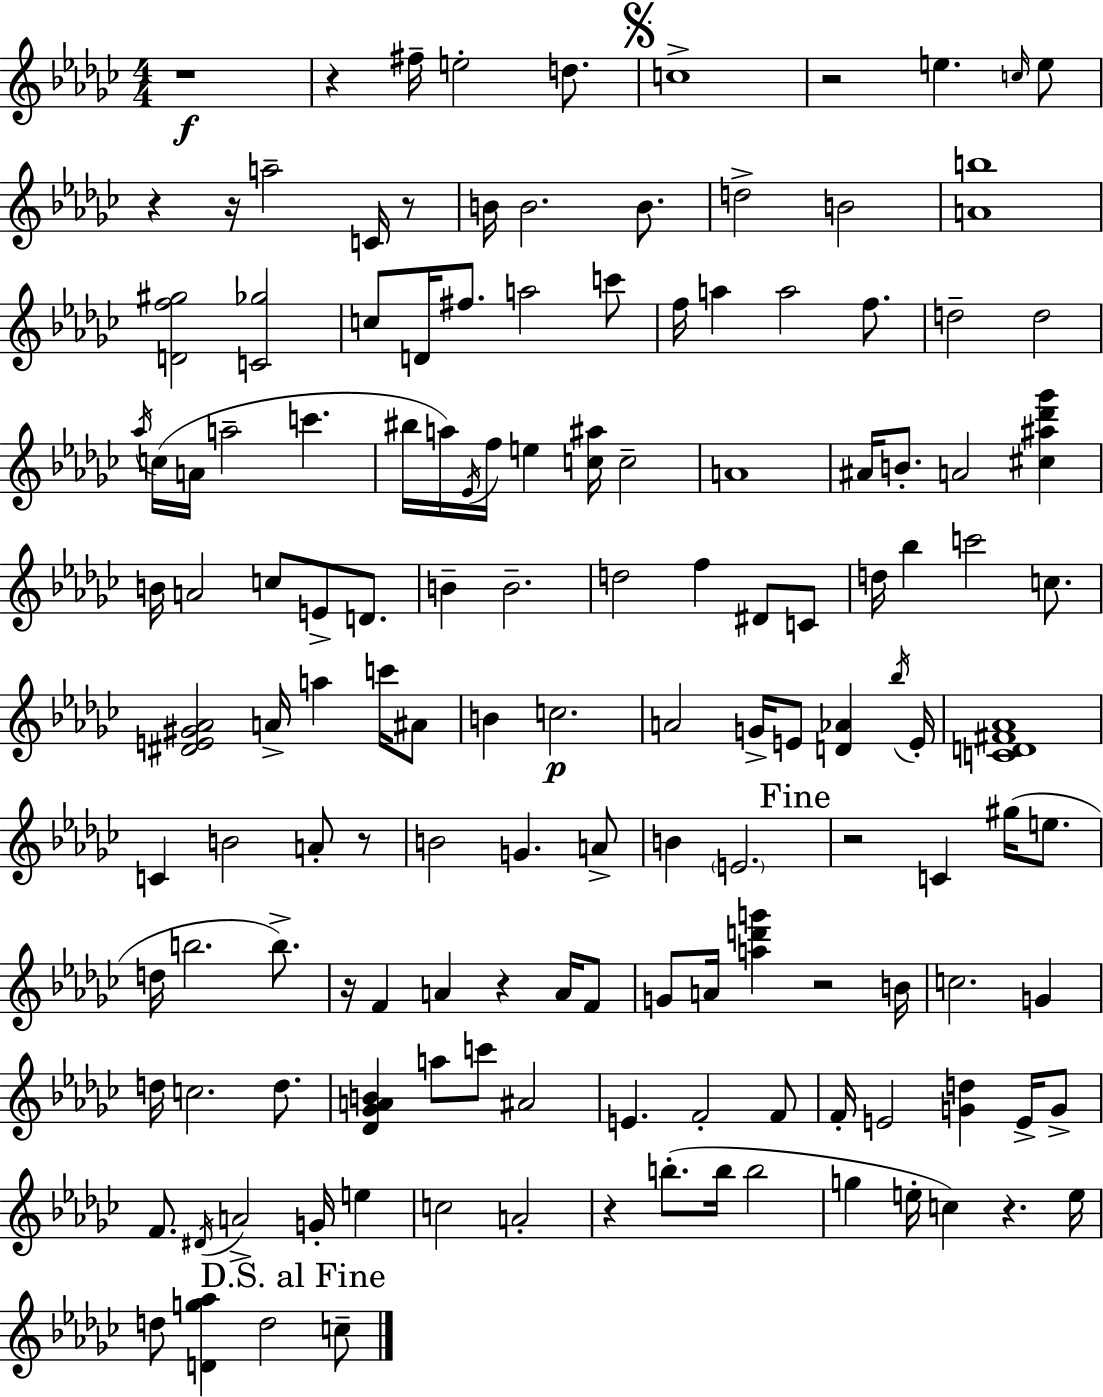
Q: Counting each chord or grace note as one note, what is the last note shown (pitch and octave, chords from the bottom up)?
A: C5